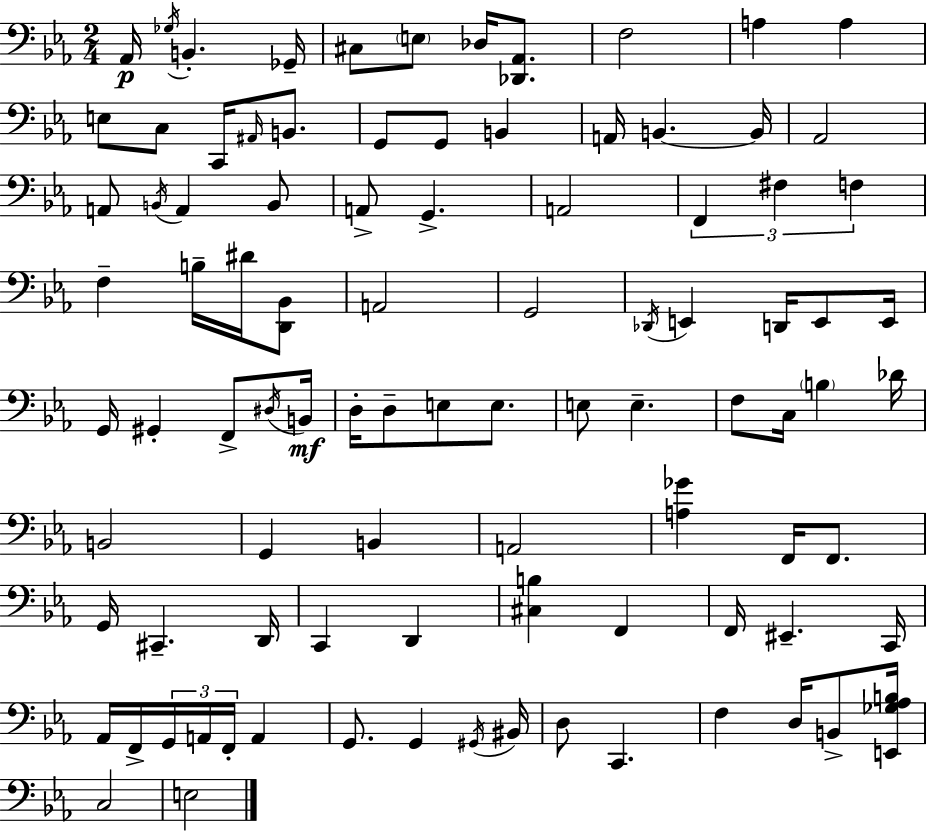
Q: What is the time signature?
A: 2/4